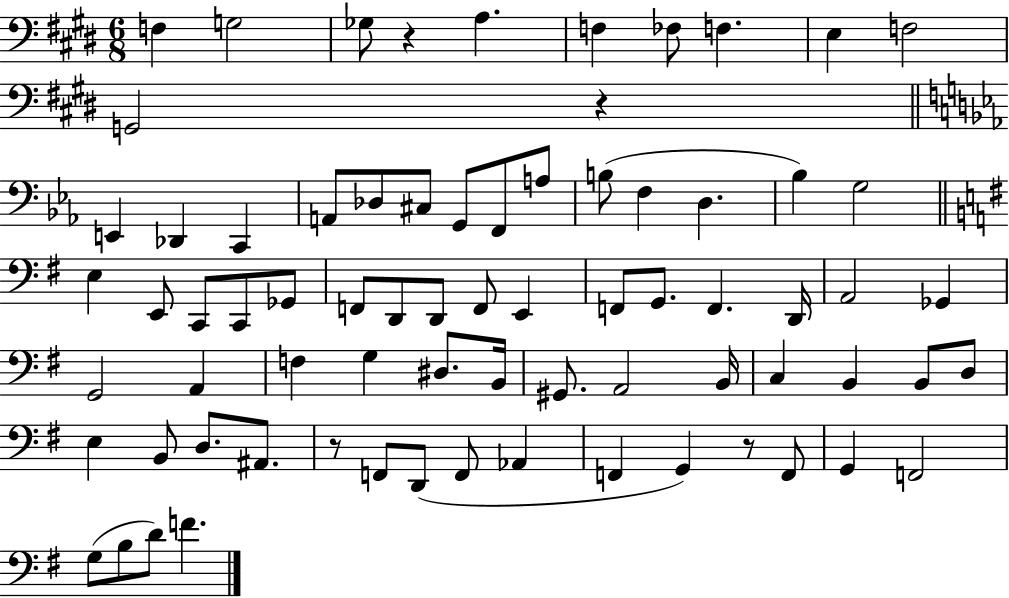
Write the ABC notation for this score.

X:1
T:
M:6/8
L:1/8
K:E clef=bass
=F,2 =G,4 | _G, z2 A,3 | =F,2 _F, =F,3 | E,2 =F,4 |
=G,,4 z2 ||
K:Eb clef=bass
=E,,2 _D,,2 C,,2 | =A,, _D, ^C, G,, F,, =A, | (=B, F,2 D,3 | B,2) G,4 ||
K:Em clef=bass
E,2 E,, C,, C,, _G,, | =F,, D,, D,, =F,, E,,2 | =F,, G,,3/2 =F,,3 D,,/2 | A,,4 _G,,2 |
G,,4 A,,2 | =F,2 G,2 ^D,3/2 B,,/2 | ^G,,3/2 A,,4 B,,/2 | C,2 B,,2 B,, D, |
E,2 B,, D,3/2 ^A,,3/2 | z =F,, (D,, =F,, _A,,2 | =F,,2 G,,2) z =F,, | G,,2 =F,,4 |
(G, B, D) =F3 |]